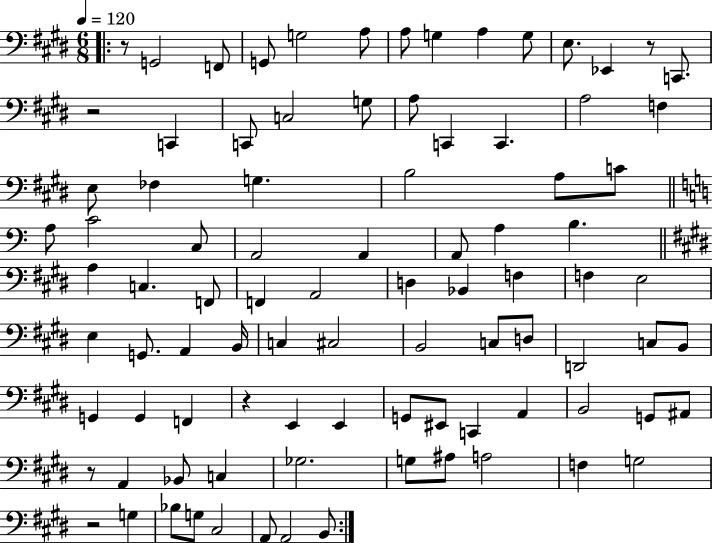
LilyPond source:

{
  \clef bass
  \numericTimeSignature
  \time 6/8
  \key e \major
  \tempo 4 = 120
  \repeat volta 2 { \bar ".|:" r8 g,2 f,8 | g,8 g2 a8 | a8 g4 a4 g8 | e8. ees,4 r8 c,8. | \break r2 c,4 | c,8 c2 g8 | a8 c,4 c,4. | a2 f4 | \break e8 fes4 g4. | b2 a8 c'8 | \bar "||" \break \key c \major a8 c'2 c8 | a,2 a,4 | a,8 a4 b4. | \bar "||" \break \key e \major a4 c4. f,8 | f,4 a,2 | d4 bes,4 f4 | f4 e2 | \break e4 g,8. a,4 b,16 | c4 cis2 | b,2 c8 d8 | d,2 c8 b,8 | \break g,4 g,4 f,4 | r4 e,4 e,4 | g,8 eis,8 c,4 a,4 | b,2 g,8 ais,8 | \break r8 a,4 bes,8 c4 | ges2. | g8 ais8 a2 | f4 g2 | \break r2 g4 | bes8 g8 cis2 | a,8 a,2 b,8 | }
}